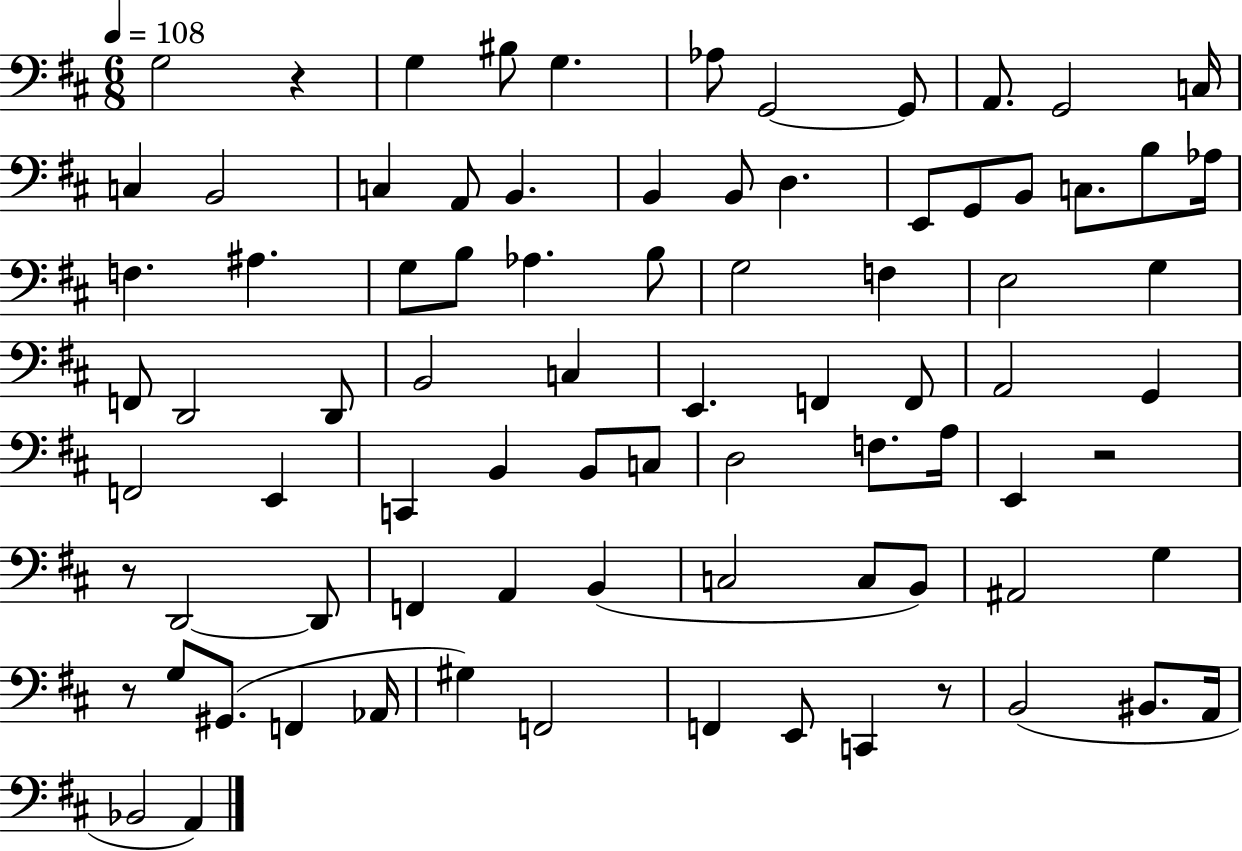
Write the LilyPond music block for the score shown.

{
  \clef bass
  \numericTimeSignature
  \time 6/8
  \key d \major
  \tempo 4 = 108
  g2 r4 | g4 bis8 g4. | aes8 g,2~ g,8 | a,8. g,2 c16 | \break c4 b,2 | c4 a,8 b,4. | b,4 b,8 d4. | e,8 g,8 b,8 c8. b8 aes16 | \break f4. ais4. | g8 b8 aes4. b8 | g2 f4 | e2 g4 | \break f,8 d,2 d,8 | b,2 c4 | e,4. f,4 f,8 | a,2 g,4 | \break f,2 e,4 | c,4 b,4 b,8 c8 | d2 f8. a16 | e,4 r2 | \break r8 d,2~ d,8 | f,4 a,4 b,4( | c2 c8 b,8) | ais,2 g4 | \break r8 g8 gis,8.( f,4 aes,16 | gis4) f,2 | f,4 e,8 c,4 r8 | b,2( bis,8. a,16 | \break bes,2 a,4) | \bar "|."
}